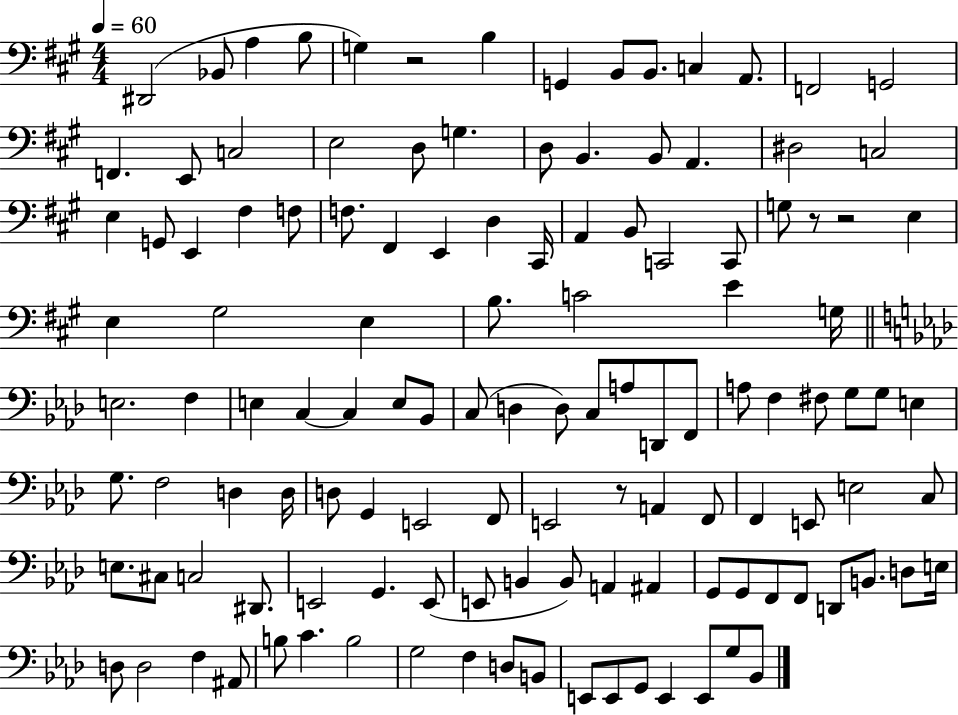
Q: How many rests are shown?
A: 4